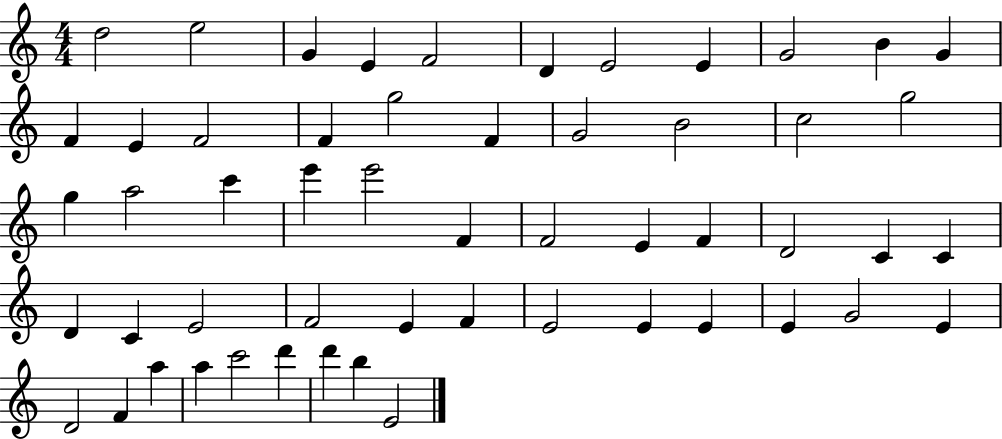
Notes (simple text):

D5/h E5/h G4/q E4/q F4/h D4/q E4/h E4/q G4/h B4/q G4/q F4/q E4/q F4/h F4/q G5/h F4/q G4/h B4/h C5/h G5/h G5/q A5/h C6/q E6/q E6/h F4/q F4/h E4/q F4/q D4/h C4/q C4/q D4/q C4/q E4/h F4/h E4/q F4/q E4/h E4/q E4/q E4/q G4/h E4/q D4/h F4/q A5/q A5/q C6/h D6/q D6/q B5/q E4/h